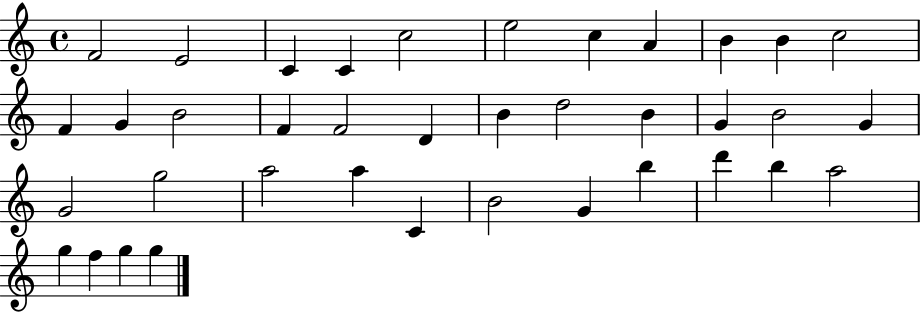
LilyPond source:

{
  \clef treble
  \time 4/4
  \defaultTimeSignature
  \key c \major
  f'2 e'2 | c'4 c'4 c''2 | e''2 c''4 a'4 | b'4 b'4 c''2 | \break f'4 g'4 b'2 | f'4 f'2 d'4 | b'4 d''2 b'4 | g'4 b'2 g'4 | \break g'2 g''2 | a''2 a''4 c'4 | b'2 g'4 b''4 | d'''4 b''4 a''2 | \break g''4 f''4 g''4 g''4 | \bar "|."
}